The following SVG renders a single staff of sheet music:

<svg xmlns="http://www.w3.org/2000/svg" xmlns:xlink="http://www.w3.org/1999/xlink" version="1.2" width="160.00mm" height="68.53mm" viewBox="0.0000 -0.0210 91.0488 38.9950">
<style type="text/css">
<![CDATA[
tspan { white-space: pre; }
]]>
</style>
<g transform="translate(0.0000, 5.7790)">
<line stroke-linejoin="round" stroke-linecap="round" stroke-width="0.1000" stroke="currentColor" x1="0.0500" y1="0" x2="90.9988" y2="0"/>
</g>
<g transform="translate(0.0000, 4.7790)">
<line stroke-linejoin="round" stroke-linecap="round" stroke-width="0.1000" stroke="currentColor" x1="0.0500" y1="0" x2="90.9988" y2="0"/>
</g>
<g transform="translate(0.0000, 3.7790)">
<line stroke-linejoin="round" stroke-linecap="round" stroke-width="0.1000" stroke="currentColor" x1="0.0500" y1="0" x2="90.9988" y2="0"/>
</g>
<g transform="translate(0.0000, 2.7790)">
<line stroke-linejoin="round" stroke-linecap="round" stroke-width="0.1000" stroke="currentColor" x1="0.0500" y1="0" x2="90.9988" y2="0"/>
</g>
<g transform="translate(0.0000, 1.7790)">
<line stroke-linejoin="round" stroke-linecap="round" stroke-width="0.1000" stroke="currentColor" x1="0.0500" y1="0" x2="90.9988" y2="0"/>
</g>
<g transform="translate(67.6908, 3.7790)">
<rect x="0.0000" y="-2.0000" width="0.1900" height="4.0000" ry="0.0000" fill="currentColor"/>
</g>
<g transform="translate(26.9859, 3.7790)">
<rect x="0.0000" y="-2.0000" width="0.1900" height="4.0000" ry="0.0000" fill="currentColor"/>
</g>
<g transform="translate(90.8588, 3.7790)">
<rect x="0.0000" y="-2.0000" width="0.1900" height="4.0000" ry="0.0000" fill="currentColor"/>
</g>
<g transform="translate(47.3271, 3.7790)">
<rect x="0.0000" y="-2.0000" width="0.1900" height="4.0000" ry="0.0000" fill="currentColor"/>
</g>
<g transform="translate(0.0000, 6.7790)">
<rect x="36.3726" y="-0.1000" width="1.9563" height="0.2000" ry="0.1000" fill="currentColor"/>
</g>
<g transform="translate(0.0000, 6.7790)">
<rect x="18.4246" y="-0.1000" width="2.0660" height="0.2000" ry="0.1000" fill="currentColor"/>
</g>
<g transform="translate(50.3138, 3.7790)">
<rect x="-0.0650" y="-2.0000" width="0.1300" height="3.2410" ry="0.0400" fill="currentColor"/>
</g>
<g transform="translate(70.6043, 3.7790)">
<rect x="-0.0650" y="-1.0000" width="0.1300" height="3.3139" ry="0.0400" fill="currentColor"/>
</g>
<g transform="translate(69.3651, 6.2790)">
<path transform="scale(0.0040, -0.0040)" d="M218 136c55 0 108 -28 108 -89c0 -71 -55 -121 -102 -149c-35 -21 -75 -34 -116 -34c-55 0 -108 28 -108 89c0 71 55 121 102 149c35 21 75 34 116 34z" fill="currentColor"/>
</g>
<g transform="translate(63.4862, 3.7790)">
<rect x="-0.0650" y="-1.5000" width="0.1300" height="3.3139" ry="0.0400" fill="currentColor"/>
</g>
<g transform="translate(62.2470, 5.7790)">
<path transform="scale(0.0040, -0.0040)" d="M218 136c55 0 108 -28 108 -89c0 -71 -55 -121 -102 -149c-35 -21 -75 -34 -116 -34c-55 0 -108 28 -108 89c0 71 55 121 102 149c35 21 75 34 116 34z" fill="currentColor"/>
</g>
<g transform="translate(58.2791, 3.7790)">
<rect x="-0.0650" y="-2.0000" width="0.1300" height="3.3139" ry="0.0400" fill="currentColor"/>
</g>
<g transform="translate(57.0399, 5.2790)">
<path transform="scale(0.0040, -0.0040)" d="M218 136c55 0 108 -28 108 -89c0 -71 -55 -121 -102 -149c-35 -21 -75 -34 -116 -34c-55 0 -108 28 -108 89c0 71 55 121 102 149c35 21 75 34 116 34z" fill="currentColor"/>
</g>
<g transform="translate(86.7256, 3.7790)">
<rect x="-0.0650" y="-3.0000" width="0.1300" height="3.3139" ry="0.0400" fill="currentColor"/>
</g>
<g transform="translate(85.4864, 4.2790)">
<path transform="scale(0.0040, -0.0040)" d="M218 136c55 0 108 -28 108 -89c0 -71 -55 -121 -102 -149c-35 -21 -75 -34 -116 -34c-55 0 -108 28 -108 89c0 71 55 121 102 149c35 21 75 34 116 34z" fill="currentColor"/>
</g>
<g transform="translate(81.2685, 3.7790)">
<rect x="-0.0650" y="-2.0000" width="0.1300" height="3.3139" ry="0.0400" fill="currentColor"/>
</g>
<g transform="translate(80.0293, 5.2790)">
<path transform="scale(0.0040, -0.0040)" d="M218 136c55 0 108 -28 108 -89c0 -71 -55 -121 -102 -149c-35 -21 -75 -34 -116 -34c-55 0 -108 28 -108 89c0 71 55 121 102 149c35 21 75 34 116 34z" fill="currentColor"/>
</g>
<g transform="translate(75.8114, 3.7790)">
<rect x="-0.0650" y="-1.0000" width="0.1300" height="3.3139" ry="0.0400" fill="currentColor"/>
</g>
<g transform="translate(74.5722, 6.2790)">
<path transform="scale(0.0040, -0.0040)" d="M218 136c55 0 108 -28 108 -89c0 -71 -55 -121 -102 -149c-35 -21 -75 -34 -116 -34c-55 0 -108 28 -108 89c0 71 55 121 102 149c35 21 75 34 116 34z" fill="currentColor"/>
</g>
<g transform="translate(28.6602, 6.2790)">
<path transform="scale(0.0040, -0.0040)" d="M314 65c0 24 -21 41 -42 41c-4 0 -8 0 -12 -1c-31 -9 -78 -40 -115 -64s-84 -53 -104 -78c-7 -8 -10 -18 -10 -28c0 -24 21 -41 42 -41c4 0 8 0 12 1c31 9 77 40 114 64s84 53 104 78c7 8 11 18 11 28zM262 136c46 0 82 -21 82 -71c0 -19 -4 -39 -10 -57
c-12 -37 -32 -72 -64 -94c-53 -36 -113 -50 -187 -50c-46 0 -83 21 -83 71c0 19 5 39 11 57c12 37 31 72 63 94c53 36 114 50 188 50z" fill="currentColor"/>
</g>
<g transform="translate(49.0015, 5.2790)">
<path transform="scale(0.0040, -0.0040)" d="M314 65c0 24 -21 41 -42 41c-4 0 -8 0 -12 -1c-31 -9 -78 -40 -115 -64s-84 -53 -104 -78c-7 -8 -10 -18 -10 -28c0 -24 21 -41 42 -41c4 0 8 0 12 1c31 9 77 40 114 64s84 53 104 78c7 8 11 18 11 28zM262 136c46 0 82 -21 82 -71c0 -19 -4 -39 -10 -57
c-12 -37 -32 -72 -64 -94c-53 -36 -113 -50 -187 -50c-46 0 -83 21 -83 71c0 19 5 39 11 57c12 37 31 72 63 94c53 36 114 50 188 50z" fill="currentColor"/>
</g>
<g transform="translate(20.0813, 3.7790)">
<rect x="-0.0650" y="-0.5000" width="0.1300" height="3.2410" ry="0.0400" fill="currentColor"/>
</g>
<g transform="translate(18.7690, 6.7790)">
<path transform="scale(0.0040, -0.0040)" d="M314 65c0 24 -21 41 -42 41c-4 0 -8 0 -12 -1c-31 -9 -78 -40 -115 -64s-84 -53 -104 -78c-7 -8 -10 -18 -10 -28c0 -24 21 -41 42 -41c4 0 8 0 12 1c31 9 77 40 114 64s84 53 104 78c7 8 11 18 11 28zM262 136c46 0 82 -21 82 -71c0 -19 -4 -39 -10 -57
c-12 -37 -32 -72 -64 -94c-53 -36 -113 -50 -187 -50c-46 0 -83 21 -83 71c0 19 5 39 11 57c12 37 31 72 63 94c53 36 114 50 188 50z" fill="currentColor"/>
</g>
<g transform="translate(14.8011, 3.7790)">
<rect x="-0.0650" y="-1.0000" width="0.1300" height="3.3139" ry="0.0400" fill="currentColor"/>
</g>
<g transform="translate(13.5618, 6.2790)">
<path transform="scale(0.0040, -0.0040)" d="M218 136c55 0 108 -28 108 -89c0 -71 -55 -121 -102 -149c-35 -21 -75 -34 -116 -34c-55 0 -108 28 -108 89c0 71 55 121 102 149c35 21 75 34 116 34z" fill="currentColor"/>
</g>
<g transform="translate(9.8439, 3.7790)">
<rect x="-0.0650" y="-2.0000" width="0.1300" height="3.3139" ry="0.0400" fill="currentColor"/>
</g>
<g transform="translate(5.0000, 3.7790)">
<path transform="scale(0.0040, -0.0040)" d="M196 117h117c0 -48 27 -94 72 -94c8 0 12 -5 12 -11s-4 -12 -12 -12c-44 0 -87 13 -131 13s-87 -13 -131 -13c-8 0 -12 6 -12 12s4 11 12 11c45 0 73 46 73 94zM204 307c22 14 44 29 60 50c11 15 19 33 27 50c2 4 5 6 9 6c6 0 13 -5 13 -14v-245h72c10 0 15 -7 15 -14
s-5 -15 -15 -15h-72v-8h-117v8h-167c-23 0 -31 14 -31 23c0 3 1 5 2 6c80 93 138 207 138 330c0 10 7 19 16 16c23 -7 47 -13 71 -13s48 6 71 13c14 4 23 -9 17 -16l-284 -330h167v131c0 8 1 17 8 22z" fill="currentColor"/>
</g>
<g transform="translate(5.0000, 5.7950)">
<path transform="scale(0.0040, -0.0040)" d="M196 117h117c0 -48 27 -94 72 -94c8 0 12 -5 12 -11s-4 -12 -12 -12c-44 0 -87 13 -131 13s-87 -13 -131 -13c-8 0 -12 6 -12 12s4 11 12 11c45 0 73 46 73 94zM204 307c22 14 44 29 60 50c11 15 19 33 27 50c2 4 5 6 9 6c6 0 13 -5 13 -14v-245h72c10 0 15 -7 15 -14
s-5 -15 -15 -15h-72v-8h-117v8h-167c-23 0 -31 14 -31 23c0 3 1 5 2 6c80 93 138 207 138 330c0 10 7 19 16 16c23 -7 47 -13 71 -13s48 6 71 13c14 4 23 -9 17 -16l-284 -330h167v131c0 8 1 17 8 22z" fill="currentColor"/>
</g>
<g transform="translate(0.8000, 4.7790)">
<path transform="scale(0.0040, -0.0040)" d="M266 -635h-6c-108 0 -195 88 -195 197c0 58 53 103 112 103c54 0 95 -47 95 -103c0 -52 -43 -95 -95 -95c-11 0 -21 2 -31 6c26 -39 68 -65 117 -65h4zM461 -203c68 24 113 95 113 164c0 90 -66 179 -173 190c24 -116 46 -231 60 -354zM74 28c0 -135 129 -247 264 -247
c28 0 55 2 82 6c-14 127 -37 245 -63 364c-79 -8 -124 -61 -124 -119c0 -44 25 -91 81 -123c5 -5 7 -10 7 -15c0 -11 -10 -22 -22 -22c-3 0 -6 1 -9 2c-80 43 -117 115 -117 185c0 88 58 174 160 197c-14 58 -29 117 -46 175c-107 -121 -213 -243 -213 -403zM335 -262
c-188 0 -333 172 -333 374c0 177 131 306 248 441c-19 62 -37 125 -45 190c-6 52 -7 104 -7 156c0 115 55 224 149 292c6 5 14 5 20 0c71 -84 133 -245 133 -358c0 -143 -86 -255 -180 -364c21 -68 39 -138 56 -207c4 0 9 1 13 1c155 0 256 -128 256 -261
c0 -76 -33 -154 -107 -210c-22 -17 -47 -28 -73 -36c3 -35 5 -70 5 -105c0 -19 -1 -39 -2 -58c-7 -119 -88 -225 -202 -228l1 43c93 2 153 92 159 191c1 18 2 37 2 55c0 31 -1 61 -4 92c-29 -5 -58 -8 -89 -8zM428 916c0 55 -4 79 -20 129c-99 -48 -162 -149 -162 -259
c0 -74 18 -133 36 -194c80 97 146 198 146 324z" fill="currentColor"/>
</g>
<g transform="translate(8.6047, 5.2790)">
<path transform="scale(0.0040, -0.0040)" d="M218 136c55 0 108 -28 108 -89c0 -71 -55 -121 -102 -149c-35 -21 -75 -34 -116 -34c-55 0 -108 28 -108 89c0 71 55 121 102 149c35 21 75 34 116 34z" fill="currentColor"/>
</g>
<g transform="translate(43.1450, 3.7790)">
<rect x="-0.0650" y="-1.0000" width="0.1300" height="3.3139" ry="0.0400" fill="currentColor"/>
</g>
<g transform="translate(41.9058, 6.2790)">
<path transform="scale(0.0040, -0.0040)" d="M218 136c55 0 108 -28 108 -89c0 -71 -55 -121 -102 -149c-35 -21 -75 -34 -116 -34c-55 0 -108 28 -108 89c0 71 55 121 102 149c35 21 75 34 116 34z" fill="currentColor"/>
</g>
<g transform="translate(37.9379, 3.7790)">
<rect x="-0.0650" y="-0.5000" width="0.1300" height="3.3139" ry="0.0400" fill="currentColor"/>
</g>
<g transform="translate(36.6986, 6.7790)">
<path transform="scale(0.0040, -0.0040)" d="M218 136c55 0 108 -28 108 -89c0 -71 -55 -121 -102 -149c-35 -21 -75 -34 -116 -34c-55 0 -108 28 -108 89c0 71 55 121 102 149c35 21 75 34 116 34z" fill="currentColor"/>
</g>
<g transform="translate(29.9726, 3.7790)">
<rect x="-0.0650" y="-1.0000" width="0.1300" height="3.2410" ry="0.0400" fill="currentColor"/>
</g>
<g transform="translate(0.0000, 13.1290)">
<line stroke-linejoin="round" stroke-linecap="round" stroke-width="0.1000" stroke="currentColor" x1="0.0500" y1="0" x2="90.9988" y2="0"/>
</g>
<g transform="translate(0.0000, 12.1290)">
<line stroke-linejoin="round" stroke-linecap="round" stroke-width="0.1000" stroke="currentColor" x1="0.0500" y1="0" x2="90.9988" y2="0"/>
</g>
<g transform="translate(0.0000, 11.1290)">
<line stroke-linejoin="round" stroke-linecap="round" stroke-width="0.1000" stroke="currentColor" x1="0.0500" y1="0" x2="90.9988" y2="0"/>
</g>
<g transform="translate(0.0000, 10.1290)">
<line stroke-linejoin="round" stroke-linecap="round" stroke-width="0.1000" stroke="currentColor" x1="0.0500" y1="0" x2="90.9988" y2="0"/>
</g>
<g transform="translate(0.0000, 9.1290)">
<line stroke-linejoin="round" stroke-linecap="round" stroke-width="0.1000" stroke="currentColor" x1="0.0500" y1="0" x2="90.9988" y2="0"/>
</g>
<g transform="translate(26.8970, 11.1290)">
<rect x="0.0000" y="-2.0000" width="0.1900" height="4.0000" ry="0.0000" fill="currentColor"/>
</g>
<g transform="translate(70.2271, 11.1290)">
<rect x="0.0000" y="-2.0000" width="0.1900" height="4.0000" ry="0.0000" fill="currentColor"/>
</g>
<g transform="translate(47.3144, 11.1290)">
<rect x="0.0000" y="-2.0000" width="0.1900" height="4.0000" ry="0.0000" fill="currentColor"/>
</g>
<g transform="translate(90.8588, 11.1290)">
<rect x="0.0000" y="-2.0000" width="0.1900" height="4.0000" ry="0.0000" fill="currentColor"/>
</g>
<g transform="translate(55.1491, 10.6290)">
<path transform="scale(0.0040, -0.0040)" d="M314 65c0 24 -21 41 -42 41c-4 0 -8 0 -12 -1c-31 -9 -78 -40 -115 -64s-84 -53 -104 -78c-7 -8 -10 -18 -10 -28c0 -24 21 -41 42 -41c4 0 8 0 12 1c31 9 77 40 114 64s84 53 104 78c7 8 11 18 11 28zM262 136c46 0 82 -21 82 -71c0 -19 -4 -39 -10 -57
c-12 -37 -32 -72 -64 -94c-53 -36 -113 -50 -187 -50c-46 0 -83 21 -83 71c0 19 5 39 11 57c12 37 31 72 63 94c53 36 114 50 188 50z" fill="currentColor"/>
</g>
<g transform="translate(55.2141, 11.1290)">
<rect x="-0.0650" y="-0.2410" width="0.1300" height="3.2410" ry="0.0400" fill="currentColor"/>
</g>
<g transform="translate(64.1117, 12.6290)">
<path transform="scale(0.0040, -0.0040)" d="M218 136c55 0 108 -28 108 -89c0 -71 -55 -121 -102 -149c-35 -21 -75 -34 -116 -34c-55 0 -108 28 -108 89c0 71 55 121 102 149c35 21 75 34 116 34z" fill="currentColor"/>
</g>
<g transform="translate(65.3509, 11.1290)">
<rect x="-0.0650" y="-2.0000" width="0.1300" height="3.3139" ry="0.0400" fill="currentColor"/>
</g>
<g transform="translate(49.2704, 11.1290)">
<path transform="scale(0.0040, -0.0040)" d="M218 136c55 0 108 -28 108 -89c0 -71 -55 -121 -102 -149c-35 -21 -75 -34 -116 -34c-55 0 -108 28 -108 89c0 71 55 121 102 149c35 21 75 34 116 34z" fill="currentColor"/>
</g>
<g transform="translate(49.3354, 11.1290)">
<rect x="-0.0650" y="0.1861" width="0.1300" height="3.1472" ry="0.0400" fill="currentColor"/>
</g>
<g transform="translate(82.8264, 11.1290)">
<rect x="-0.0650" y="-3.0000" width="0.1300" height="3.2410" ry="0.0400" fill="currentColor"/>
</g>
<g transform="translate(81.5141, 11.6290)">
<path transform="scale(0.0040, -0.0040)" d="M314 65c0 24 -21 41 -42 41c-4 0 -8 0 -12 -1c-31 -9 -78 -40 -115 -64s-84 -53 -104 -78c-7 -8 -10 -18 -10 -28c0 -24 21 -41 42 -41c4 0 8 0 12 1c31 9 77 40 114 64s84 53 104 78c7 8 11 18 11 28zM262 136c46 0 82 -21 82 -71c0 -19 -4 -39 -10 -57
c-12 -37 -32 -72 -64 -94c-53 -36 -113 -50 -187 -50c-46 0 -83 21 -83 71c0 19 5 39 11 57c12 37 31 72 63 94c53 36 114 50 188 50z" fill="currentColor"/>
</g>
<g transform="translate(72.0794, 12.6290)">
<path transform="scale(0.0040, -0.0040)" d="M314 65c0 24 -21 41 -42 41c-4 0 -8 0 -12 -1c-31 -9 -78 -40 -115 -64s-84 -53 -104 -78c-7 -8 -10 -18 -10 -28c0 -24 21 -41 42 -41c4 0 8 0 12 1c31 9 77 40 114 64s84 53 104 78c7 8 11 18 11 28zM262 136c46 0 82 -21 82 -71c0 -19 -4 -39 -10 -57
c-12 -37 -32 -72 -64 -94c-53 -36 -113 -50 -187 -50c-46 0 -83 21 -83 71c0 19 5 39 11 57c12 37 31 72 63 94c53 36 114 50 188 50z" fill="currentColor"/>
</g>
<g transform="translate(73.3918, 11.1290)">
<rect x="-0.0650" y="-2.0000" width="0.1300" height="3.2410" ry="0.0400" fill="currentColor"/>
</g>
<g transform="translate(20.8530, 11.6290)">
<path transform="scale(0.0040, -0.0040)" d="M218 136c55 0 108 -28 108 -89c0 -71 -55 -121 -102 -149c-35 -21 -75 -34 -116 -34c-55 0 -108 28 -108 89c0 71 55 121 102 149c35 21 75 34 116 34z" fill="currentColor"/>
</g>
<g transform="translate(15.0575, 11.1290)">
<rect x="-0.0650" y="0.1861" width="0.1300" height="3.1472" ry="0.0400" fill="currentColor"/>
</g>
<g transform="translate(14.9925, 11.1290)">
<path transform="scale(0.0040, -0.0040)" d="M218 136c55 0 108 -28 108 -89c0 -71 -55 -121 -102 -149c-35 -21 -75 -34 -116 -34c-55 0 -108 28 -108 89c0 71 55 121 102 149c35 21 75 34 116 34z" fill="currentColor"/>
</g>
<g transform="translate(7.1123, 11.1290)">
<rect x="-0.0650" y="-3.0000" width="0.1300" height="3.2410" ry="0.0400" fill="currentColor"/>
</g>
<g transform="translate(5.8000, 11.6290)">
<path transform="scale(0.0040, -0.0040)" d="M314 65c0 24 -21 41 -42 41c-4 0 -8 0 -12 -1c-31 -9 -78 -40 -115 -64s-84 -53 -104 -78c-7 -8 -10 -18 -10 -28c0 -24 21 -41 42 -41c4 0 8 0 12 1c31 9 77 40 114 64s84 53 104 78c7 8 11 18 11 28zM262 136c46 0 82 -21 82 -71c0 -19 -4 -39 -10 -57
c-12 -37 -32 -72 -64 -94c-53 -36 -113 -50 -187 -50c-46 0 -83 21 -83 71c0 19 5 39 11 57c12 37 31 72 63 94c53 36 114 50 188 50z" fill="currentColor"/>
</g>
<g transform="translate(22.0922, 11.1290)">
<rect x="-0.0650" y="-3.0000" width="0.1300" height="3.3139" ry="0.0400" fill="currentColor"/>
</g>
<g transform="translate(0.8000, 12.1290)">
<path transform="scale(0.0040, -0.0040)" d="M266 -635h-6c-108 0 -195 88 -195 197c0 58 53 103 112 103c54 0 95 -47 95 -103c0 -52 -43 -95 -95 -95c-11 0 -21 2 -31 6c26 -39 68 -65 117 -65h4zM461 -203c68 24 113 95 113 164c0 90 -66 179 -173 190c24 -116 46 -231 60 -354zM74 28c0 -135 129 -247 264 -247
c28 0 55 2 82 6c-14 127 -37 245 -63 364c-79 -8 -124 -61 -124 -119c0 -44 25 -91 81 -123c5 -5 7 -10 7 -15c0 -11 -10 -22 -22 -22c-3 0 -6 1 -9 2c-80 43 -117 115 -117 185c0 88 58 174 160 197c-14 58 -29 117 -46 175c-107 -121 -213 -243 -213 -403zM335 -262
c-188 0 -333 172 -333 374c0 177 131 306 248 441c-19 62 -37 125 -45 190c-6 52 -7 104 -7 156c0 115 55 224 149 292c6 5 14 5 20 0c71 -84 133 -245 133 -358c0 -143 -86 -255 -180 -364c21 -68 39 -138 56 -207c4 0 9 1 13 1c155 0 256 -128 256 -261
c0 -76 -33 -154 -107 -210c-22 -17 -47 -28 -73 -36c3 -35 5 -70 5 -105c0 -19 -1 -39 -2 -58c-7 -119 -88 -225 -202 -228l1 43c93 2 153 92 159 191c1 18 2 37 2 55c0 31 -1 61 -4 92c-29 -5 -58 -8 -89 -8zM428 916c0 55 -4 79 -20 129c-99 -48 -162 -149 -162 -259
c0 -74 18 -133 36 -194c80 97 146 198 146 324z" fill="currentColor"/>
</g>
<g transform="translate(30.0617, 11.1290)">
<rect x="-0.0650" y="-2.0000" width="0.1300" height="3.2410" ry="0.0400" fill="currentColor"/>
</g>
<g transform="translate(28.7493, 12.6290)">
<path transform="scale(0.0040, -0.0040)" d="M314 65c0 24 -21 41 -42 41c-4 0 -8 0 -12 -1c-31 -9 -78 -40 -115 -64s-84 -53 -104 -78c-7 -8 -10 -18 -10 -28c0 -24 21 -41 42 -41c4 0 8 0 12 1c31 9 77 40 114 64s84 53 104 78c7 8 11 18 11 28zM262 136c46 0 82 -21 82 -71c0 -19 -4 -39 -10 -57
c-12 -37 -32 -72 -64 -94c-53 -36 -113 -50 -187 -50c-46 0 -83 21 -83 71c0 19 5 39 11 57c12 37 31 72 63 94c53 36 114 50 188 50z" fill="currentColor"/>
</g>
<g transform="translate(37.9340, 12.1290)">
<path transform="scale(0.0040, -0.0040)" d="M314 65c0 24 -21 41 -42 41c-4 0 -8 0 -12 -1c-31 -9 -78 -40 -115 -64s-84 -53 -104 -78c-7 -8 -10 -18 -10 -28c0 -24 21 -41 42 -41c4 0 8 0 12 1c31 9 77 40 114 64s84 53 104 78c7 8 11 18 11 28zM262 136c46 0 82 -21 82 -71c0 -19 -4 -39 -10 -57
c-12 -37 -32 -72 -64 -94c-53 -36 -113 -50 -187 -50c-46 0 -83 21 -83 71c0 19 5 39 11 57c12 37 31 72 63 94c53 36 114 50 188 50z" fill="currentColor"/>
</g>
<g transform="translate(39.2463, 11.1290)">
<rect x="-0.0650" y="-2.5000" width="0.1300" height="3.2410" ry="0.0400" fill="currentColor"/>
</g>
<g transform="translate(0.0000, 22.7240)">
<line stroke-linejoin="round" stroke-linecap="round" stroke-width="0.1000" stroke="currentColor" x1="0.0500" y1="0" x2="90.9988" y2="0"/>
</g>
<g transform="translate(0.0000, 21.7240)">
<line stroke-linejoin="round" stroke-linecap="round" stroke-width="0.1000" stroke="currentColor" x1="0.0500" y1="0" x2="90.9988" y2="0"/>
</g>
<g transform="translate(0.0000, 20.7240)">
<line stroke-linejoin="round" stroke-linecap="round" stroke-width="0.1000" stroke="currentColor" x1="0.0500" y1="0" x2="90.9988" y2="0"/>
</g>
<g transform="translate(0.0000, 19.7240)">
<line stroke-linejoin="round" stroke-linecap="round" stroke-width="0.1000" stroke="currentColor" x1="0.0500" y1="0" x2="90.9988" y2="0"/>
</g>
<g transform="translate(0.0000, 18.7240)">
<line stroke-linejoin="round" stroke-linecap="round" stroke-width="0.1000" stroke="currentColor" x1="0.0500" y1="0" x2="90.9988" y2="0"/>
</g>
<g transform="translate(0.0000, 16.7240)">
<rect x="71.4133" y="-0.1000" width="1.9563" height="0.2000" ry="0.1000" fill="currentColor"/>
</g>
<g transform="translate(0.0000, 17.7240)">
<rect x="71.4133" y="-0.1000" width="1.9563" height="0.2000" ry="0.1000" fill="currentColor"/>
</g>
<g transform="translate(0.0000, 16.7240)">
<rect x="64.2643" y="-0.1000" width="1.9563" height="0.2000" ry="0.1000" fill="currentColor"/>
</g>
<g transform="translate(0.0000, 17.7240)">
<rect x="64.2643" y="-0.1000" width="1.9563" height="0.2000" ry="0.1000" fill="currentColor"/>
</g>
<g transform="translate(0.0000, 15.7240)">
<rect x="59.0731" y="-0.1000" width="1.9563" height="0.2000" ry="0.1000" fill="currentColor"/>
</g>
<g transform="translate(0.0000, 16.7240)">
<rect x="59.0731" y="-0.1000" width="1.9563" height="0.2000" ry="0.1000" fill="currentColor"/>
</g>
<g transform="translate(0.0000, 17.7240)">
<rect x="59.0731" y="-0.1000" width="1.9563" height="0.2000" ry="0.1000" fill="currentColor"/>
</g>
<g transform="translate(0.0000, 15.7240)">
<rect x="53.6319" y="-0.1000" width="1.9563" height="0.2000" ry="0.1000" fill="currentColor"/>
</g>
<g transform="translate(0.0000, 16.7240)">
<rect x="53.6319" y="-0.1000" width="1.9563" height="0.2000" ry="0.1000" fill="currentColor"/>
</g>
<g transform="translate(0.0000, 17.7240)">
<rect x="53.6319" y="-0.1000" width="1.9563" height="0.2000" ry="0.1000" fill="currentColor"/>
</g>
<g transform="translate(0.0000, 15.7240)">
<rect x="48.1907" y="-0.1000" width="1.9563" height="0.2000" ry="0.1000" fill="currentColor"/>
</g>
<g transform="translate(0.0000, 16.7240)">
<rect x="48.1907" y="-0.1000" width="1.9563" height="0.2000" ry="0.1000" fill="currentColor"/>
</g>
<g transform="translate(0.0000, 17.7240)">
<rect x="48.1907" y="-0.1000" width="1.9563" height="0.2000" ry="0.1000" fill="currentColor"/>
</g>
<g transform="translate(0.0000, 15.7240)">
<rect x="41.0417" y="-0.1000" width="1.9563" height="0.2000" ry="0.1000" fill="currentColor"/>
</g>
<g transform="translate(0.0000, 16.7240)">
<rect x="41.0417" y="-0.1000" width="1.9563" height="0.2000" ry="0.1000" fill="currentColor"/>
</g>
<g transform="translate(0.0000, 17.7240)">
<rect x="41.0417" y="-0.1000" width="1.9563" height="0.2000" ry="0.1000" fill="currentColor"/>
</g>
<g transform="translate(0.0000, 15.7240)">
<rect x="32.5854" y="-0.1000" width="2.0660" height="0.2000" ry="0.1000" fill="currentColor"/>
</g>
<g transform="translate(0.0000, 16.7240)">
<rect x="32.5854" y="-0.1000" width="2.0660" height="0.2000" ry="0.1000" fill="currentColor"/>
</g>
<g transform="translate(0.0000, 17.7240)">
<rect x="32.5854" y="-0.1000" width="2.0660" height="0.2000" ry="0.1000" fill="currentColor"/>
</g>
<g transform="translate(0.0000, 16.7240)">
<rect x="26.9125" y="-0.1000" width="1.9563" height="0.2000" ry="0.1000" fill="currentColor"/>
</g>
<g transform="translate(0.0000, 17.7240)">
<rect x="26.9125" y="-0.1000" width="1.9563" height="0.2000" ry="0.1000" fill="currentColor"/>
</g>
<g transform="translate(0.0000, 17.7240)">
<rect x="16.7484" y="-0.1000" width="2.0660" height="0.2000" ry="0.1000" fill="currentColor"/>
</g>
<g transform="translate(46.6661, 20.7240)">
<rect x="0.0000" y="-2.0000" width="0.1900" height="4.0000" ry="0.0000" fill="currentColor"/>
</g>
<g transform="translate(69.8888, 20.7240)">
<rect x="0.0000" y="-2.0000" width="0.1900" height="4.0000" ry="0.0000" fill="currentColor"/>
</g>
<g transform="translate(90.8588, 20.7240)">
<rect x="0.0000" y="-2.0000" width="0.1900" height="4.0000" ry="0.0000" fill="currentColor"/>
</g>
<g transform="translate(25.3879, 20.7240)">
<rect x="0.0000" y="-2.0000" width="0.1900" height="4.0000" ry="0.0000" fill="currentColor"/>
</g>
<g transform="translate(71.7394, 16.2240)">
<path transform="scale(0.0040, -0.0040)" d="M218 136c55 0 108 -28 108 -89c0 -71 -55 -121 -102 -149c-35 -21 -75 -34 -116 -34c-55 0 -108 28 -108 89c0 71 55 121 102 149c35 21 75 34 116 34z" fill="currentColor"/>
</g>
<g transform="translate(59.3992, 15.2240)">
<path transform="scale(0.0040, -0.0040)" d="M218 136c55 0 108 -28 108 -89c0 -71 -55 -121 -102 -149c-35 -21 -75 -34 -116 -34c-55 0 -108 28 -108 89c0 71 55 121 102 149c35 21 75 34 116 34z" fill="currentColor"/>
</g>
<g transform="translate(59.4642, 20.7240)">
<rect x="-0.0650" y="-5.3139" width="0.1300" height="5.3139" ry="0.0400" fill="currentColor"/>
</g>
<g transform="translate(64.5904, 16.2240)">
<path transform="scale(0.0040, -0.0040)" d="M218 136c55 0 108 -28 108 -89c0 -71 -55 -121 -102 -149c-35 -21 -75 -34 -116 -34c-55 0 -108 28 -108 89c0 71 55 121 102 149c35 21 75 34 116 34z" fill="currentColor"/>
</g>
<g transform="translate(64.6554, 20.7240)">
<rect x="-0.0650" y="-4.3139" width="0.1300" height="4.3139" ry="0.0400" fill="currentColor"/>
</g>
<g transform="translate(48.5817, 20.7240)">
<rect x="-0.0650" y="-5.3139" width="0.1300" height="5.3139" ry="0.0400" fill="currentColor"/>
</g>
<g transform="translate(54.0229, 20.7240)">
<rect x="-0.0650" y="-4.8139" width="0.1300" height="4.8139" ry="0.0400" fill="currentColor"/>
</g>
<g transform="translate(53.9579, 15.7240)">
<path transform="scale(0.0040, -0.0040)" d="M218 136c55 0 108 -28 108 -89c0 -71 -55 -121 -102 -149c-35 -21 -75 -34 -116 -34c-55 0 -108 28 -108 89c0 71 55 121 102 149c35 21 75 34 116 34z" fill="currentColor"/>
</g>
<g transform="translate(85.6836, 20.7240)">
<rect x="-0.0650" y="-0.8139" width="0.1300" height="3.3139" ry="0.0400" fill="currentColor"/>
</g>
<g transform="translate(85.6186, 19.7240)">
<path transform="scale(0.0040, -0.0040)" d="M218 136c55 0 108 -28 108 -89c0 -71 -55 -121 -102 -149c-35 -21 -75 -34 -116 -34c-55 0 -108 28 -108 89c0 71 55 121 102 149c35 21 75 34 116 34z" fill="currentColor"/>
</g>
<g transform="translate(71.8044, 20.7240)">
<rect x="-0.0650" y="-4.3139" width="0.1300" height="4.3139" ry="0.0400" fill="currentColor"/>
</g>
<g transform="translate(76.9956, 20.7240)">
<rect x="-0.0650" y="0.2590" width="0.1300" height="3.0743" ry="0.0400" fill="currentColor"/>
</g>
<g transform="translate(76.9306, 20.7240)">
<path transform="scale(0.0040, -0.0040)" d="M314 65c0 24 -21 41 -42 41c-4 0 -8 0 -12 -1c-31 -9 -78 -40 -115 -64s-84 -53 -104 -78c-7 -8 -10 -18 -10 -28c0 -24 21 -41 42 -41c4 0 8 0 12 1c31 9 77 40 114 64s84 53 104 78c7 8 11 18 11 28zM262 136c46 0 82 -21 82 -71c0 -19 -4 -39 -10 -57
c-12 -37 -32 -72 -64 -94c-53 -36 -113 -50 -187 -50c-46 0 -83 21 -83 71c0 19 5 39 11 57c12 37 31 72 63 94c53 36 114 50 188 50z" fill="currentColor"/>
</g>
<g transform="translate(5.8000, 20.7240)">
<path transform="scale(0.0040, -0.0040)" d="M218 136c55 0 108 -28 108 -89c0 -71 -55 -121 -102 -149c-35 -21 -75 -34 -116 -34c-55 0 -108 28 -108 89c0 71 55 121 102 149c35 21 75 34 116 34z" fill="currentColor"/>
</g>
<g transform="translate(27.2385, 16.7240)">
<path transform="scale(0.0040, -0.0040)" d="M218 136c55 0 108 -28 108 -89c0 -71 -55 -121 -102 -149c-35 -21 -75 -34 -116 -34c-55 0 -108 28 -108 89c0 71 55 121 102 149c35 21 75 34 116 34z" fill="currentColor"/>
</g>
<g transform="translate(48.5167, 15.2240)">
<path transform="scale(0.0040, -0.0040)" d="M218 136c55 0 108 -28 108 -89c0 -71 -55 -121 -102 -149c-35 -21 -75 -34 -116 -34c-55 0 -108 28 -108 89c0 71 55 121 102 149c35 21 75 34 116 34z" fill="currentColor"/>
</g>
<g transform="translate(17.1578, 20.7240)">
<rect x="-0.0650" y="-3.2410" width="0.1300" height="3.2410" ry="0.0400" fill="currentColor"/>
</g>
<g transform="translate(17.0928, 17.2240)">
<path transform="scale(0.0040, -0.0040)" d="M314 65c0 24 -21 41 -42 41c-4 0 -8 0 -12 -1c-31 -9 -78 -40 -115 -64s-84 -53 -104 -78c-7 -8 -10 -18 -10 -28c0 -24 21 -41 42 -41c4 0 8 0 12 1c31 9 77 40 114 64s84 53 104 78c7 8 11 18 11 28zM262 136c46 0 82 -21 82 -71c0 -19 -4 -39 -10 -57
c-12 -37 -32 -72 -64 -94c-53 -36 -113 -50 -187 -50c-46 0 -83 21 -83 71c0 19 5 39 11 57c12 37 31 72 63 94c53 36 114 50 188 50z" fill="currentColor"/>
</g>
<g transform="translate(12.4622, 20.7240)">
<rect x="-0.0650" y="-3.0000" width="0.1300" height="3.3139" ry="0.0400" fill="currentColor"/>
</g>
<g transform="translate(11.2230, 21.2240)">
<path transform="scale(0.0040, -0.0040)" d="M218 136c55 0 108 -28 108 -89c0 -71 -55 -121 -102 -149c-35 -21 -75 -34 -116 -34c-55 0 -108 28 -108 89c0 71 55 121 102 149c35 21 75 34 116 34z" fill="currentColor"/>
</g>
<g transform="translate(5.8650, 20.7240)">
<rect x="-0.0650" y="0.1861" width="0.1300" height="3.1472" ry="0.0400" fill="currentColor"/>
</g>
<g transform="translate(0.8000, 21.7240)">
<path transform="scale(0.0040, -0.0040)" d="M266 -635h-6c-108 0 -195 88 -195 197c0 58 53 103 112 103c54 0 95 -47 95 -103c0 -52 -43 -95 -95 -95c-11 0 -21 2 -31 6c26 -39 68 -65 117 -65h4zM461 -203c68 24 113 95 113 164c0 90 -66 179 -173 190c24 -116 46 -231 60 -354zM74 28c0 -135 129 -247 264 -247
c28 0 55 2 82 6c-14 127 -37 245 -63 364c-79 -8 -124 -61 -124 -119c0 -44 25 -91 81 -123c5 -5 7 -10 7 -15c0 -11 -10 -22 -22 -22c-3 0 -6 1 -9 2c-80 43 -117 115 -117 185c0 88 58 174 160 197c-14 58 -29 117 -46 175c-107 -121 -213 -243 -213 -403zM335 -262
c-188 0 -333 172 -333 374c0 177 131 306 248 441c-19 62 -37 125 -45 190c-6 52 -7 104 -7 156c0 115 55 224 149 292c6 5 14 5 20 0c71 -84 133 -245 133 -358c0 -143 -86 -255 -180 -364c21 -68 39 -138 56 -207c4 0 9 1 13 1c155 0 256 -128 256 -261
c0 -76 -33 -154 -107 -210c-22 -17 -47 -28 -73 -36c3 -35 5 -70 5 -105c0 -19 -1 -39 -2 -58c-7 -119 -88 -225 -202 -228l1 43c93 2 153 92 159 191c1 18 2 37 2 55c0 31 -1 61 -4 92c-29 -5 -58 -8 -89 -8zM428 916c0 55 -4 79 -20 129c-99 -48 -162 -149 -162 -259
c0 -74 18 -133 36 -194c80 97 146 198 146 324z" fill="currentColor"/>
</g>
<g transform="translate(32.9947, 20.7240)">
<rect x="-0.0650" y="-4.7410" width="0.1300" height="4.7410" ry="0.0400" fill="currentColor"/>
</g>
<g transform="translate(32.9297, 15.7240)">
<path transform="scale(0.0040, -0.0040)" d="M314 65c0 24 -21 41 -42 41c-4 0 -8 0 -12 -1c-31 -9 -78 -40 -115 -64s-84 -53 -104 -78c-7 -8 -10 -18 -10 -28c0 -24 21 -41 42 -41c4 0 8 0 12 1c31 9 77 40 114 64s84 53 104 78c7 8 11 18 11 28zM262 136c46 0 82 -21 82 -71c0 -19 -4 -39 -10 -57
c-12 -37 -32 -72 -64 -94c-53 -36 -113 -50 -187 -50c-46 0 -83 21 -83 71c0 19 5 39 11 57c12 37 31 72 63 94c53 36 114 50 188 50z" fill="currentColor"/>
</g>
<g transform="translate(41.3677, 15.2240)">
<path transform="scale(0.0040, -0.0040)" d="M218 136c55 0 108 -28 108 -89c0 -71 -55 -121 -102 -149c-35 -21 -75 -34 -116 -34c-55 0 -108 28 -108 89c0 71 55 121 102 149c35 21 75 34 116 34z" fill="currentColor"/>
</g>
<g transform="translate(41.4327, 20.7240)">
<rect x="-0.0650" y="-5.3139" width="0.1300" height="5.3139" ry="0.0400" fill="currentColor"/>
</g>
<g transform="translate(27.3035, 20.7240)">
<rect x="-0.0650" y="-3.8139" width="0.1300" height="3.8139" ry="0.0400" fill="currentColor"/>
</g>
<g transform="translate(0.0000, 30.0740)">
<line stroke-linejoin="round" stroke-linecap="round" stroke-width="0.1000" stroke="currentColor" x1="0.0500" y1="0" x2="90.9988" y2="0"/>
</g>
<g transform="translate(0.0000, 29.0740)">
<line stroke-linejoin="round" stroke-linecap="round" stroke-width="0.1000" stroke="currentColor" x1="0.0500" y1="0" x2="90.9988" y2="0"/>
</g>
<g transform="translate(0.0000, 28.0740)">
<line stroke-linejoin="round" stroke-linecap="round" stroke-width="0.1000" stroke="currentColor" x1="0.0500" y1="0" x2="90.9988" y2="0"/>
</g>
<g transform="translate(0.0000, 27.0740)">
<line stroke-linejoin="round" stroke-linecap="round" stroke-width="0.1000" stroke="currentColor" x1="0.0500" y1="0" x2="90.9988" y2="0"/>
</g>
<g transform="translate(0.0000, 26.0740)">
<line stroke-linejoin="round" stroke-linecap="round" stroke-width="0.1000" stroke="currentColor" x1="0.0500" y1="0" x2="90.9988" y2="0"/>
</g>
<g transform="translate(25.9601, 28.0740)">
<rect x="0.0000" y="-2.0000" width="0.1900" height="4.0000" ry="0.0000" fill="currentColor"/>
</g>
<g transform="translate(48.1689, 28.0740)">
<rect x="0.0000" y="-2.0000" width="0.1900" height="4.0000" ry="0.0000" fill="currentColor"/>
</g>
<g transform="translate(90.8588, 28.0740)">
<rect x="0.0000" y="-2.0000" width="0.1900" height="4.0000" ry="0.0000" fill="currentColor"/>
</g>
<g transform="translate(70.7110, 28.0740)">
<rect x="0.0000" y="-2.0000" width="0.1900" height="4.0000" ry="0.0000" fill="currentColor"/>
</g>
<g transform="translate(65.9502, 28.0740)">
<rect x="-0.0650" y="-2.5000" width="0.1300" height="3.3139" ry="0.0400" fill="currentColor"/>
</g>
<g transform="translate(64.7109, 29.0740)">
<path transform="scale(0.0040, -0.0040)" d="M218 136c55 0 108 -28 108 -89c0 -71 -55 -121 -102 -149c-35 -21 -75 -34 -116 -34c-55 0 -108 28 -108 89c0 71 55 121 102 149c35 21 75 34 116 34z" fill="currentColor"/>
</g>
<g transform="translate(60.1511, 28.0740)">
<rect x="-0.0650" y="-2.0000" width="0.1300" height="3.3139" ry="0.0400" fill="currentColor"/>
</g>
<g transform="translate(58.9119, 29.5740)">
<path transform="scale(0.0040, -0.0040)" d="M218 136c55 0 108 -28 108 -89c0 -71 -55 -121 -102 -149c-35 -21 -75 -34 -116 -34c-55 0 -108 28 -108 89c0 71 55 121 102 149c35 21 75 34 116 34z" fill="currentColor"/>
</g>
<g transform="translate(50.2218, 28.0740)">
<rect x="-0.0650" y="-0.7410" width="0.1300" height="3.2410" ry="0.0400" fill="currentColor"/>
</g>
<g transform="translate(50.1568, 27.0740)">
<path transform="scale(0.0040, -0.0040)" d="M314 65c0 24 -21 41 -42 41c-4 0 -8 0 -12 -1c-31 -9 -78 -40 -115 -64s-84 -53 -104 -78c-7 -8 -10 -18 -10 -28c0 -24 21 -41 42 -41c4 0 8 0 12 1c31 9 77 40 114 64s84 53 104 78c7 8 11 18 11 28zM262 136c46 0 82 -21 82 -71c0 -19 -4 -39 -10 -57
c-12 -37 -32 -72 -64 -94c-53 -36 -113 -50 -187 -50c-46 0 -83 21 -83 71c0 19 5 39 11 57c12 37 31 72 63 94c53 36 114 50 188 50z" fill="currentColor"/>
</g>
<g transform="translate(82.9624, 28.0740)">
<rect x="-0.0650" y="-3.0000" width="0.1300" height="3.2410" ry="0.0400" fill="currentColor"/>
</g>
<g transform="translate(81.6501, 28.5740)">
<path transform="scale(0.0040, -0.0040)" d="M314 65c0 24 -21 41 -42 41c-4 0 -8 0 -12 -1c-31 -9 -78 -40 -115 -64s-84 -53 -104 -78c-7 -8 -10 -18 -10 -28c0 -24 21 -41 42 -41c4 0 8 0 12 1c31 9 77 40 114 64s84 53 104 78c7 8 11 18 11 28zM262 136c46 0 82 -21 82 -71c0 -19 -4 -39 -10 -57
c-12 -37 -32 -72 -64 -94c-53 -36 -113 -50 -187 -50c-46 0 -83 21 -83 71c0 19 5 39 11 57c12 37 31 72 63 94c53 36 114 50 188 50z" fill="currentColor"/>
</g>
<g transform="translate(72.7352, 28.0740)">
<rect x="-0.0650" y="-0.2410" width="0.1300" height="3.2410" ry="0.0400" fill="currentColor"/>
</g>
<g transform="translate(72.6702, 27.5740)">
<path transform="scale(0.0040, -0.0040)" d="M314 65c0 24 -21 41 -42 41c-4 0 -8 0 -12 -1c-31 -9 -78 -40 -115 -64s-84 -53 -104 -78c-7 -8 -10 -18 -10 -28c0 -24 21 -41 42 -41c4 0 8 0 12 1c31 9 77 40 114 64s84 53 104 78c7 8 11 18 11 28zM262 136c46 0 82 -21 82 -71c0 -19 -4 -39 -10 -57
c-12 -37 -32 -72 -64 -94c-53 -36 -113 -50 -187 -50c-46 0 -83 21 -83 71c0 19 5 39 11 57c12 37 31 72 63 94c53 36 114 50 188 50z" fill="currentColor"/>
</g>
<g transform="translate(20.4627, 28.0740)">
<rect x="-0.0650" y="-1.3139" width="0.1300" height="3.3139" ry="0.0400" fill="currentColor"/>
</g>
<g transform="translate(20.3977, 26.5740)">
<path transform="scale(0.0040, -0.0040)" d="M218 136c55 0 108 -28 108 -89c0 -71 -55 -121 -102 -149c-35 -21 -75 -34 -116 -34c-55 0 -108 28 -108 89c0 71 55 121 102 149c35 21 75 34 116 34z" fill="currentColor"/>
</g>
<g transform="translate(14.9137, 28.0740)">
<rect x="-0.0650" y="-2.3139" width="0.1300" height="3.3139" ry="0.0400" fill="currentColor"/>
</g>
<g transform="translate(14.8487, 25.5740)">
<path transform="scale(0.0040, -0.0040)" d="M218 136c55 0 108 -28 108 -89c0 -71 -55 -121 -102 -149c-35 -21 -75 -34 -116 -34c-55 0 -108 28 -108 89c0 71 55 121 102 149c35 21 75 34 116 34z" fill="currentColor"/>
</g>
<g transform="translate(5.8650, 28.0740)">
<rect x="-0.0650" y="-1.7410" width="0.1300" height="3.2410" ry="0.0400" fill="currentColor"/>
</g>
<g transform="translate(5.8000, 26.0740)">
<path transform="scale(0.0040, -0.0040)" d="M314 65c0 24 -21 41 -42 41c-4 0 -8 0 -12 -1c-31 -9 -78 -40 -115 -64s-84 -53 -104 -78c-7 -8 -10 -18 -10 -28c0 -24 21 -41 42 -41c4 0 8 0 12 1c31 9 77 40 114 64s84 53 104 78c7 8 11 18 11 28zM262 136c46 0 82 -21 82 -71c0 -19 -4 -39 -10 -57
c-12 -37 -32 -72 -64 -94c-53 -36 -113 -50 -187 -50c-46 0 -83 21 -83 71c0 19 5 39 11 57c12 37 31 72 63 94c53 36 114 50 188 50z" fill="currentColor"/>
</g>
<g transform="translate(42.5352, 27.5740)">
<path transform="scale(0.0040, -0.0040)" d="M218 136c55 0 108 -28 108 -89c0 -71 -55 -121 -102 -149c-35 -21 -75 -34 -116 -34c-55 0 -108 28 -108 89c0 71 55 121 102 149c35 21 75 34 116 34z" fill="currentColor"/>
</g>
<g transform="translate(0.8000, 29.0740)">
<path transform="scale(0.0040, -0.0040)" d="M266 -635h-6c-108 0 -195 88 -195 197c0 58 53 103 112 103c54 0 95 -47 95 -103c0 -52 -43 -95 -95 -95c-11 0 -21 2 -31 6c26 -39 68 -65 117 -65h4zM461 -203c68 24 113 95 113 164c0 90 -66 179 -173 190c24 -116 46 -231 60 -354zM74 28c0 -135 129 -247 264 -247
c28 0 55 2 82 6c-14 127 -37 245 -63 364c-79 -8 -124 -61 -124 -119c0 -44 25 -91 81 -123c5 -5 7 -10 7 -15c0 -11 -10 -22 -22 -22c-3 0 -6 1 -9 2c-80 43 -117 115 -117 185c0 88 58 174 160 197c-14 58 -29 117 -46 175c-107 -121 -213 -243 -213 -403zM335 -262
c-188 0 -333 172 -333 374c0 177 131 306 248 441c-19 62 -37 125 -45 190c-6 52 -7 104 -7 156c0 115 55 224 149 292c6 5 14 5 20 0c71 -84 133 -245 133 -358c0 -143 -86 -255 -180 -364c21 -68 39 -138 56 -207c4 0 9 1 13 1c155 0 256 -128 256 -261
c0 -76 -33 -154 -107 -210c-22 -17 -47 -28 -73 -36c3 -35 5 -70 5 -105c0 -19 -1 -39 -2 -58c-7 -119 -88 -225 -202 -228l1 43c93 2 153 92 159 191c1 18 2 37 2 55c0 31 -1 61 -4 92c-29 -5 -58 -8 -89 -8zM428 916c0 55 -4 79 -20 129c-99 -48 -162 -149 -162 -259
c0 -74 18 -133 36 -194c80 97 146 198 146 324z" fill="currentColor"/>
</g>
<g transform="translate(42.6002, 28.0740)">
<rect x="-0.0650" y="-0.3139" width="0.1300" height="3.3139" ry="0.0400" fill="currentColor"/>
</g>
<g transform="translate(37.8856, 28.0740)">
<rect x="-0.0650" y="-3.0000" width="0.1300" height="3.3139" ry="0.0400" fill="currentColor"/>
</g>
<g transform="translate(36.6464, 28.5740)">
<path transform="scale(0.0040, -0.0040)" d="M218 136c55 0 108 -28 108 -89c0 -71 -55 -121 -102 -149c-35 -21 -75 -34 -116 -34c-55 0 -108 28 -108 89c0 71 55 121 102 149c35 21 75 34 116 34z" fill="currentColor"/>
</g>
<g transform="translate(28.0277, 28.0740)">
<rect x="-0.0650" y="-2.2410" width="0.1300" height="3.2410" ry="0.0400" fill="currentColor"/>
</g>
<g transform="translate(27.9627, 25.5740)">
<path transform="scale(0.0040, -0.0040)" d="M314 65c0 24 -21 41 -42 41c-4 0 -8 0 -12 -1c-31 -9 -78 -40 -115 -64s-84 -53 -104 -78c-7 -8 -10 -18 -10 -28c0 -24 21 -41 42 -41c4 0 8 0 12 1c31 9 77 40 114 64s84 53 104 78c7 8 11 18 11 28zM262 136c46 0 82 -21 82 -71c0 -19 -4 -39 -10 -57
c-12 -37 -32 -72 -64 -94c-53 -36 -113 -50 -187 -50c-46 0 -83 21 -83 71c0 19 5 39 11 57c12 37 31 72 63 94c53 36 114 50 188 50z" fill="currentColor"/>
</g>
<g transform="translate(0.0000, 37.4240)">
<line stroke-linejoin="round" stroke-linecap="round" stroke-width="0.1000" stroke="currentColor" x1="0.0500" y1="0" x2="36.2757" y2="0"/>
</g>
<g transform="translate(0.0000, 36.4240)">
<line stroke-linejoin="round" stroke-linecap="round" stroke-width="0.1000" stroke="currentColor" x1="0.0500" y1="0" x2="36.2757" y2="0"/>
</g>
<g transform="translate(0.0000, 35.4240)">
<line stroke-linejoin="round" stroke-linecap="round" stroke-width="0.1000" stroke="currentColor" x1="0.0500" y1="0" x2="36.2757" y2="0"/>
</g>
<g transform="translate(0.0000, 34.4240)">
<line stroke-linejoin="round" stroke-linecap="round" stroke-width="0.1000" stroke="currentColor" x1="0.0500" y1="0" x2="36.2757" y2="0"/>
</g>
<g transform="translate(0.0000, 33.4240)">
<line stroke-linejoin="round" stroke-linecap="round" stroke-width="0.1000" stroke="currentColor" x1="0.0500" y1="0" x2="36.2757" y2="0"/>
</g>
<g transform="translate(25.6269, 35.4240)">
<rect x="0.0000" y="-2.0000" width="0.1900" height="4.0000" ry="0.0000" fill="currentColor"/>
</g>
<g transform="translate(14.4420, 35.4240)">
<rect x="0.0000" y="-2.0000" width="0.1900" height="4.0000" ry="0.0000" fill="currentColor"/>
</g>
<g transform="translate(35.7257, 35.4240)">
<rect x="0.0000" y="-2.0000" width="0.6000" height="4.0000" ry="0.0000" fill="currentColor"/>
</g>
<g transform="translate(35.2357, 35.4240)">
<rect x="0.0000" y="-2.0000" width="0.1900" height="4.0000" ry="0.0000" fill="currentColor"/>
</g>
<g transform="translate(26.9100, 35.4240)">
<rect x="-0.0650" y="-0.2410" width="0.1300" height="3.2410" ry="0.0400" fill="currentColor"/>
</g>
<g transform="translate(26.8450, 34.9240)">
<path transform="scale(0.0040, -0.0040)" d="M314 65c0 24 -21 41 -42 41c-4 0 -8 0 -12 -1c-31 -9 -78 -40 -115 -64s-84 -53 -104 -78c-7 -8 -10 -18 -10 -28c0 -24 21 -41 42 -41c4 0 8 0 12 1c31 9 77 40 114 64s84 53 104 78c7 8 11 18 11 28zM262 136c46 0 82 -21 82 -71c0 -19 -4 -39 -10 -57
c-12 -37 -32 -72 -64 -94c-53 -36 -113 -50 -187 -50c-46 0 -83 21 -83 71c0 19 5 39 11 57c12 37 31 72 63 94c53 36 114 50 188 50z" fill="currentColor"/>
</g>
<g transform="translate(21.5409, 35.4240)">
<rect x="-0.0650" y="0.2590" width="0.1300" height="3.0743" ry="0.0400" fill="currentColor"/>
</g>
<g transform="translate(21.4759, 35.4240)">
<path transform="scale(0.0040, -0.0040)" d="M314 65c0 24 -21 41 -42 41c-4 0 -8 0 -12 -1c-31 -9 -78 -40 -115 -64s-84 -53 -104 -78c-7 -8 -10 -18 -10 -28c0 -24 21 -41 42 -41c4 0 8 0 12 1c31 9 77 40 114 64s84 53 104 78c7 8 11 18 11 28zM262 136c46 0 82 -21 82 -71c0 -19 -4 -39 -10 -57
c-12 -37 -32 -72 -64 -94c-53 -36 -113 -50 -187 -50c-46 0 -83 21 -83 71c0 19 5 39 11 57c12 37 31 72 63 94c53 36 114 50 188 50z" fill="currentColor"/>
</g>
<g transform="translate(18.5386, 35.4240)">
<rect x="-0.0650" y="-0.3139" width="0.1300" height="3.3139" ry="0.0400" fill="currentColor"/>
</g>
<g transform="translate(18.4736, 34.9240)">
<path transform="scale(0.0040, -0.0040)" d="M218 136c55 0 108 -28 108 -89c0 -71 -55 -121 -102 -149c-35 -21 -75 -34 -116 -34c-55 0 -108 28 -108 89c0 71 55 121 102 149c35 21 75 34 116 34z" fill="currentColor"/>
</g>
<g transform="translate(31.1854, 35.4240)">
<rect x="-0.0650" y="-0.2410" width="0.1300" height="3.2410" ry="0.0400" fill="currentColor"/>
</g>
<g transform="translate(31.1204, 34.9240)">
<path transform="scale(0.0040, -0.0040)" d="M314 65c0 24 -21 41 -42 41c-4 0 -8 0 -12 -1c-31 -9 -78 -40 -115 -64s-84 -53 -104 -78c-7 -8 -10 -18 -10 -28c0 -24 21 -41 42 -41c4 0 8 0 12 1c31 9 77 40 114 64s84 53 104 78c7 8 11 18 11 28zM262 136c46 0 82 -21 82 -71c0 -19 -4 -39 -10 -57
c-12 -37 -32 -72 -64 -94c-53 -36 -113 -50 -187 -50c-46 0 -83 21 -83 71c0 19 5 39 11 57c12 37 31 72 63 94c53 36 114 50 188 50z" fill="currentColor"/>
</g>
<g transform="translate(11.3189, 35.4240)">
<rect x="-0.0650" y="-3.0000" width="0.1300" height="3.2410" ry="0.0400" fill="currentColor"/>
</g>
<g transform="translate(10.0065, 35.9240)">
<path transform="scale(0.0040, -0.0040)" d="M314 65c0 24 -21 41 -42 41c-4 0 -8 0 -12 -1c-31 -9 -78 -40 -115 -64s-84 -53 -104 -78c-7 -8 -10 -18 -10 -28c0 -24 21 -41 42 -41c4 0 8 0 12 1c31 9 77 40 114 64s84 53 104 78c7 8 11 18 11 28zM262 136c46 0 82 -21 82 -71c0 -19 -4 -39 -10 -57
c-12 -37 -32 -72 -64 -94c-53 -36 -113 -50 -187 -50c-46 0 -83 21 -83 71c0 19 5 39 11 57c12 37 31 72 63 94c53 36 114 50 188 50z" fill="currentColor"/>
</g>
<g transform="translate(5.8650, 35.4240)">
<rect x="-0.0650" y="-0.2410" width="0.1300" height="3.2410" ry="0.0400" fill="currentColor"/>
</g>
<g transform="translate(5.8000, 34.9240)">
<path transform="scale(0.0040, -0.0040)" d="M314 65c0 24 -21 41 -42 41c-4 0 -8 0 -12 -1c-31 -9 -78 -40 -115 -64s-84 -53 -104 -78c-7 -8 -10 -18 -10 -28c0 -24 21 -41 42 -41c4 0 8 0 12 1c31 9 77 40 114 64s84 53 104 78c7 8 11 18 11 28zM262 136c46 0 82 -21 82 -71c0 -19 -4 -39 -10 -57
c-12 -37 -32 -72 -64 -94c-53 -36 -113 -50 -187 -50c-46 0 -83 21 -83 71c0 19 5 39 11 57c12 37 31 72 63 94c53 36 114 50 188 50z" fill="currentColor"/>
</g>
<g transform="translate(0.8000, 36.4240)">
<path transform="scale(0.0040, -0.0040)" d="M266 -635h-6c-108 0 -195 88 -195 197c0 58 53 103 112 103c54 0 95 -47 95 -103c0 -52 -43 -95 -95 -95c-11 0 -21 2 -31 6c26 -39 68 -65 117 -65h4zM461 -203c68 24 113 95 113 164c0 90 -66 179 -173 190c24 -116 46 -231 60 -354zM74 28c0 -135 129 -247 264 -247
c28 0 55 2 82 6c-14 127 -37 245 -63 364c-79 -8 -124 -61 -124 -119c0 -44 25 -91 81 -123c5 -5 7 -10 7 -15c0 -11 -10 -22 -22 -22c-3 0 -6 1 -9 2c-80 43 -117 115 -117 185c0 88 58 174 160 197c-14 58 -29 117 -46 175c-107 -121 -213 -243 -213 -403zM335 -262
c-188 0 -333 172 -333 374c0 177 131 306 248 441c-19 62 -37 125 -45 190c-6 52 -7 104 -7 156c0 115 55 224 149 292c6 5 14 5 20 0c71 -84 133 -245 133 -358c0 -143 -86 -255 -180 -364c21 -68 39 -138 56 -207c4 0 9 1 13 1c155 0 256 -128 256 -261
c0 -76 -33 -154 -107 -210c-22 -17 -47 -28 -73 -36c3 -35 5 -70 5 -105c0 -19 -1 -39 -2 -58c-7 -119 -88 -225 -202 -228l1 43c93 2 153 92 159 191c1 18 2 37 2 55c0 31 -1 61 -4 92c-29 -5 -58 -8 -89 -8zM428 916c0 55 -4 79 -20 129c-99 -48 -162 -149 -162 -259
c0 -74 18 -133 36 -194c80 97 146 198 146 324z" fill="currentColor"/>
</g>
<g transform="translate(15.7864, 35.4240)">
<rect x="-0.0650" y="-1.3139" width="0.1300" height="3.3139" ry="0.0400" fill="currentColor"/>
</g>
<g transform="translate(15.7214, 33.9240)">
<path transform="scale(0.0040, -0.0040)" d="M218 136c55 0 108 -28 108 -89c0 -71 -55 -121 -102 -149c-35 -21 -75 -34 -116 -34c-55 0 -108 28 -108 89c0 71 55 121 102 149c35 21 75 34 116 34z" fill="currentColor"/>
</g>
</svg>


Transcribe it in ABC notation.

X:1
T:
M:4/4
L:1/8
K:C
F2 D2 C4 | D4 C2 D2 | F4 F2 E2 | D2 D2 F2 A2 |
A4 B2 A2 | F4 G4 | B2 c4 F2 | F4 A4 |
B2 A2 b4 | c'2 e'4 f'2 | f'2 e'2 f'2 d'2 | d'2 B4 d2 |
f4 g2 e2 | g4 A2 c2 | d4 F2 G2 | c4 A4 |
c4 A4 | e2 c2 B4 | c4 c4 |]